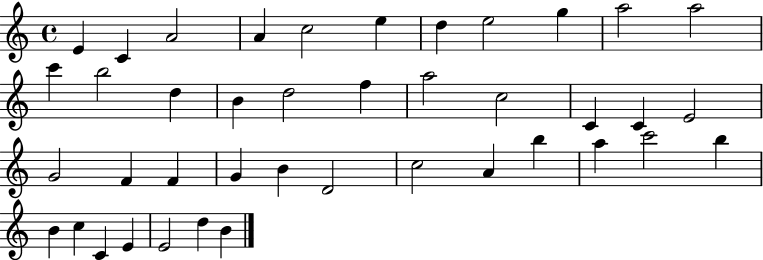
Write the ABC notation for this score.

X:1
T:
M:C
L:1/8
K:C
E2 C2 A4 | A2 c4 e2 | d2 e4 g2 | a4 a4 |
c'2 b4 d2 | B2 d4 f2 | a4 c4 | C2 C2 E4 |
G4 F2 F2 | G2 B2 D4 | c4 A2 b2 | a2 c'4 b2 |
B2 c2 C2 E2 | E4 d2 B2 |]